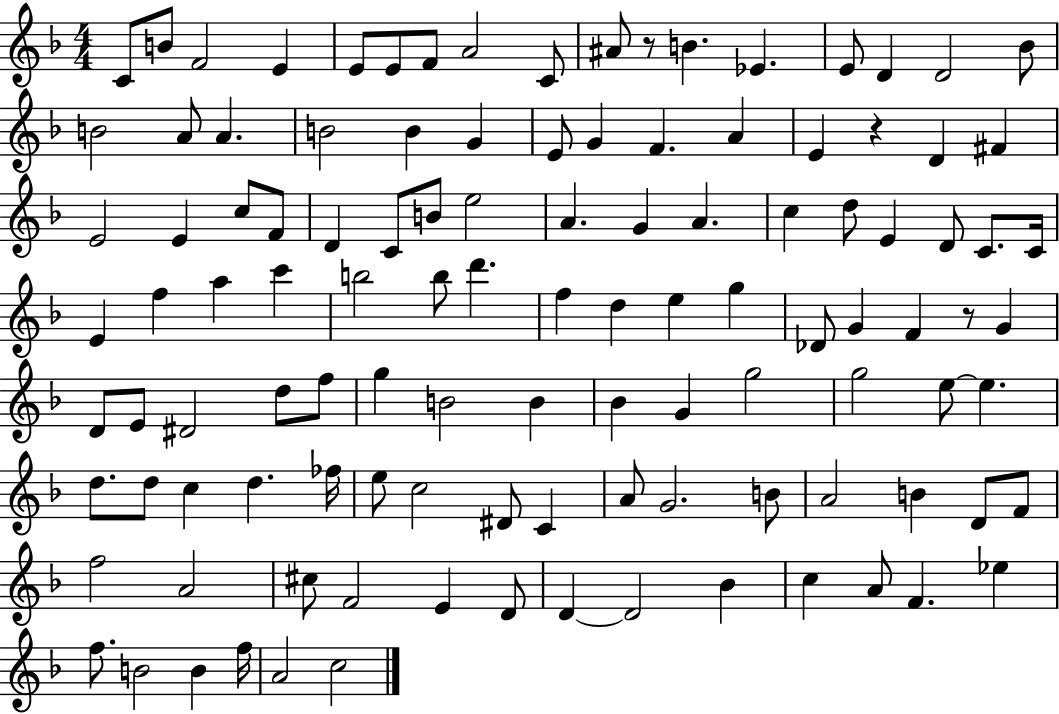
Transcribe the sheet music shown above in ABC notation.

X:1
T:
M:4/4
L:1/8
K:F
C =B F4 E2 | E E F A4 C | ^A z =B3 _E3 | E D2 D4 B |
=B4 A A3 | =B4 =B2 G2 | E G2 F3 A2 | E2 z2 D2 ^F2 |
E4 E2 c F | D2 C =B e4 | A3 G2 A3 | c2 d E2 D C3/2 C/2 |
E2 f2 a2 c'2 | =b4 =b d'3 | f2 d2 e2 g2 | _D G2 F2 z G2 |
D E ^D4 =d f | g2 =B4 =B2 | B2 G2 g4 | g4 e- e3 |
d3/2 d c2 d3 _f/2 | e c4 ^D C2 | A G6 =B | A4 =B2 D F |
f4 A4 | ^c F4 E2 D | D2- D4 B2 | c2 A F3 _e2 |
f3/2 =B4 =B2 f/2 | A4 c4 |]